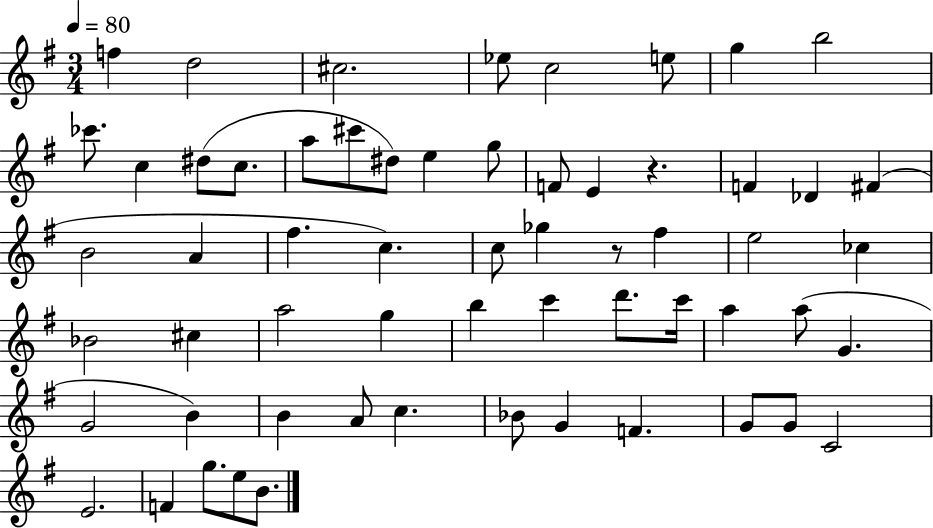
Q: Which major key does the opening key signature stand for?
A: G major